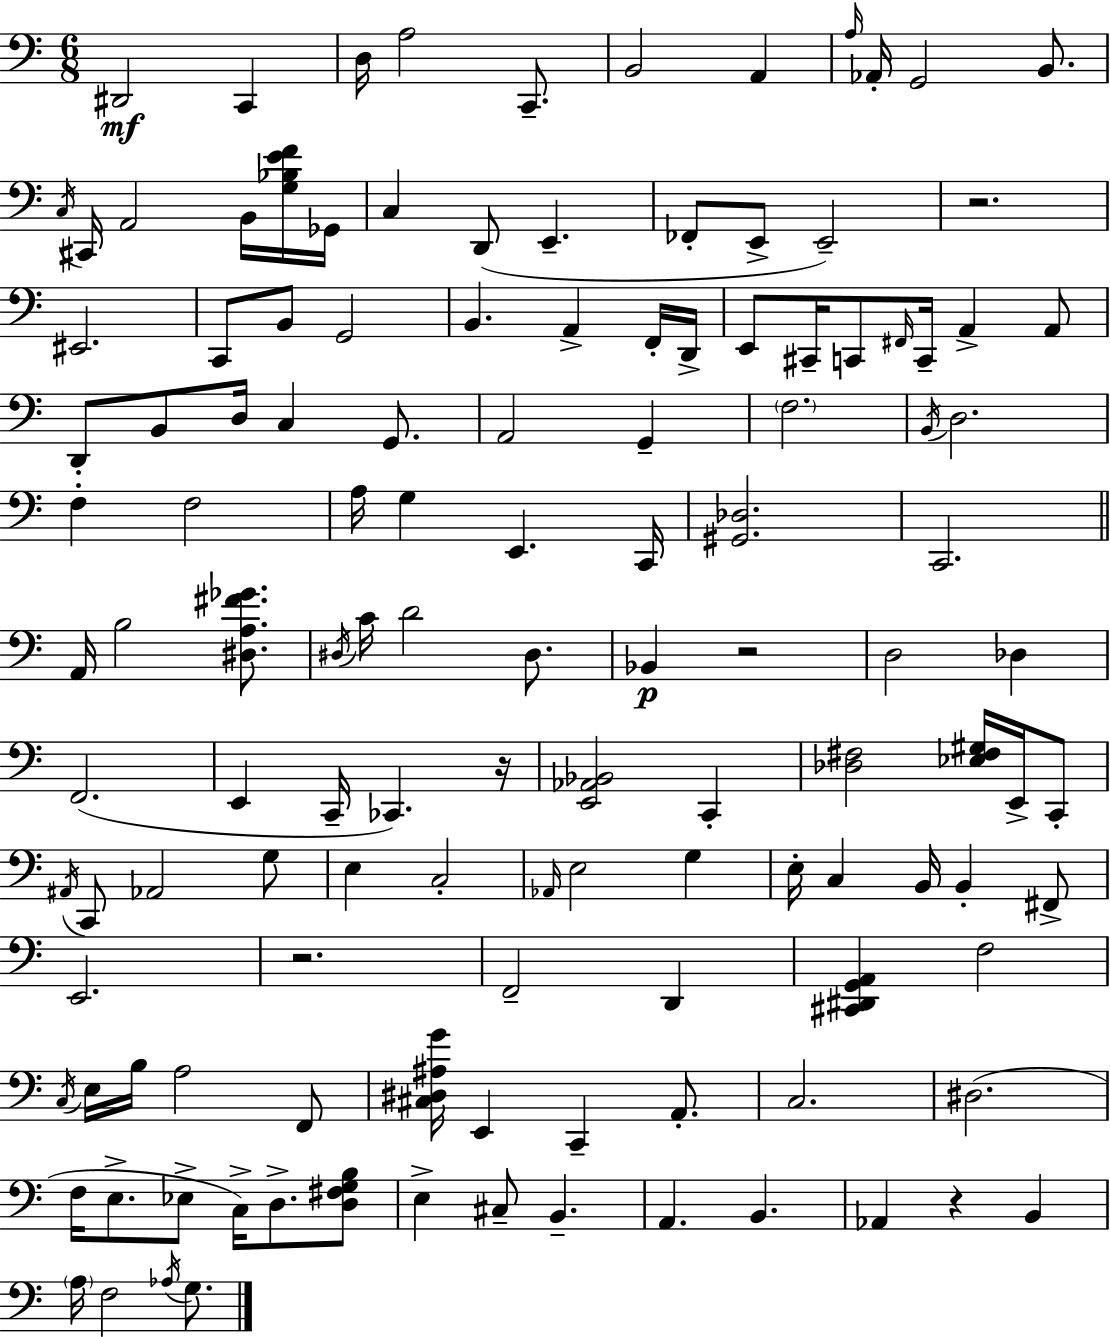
D#2/h C2/q D3/s A3/h C2/e. B2/h A2/q {A3/s} Ab2/s G2/h B2/e. {C3/s} C#2/s A2/h B2/s [G3,Bb3,E4,F4]/s Gb2/s C3/q D2/e E2/q. Fb2/e E2/e E2/h R/h. E#2/h. C2/e B2/e G2/h B2/q. A2/q F2/s D2/s E2/e C#2/s C2/e {F#2/s} C2/s A2/q A2/e D2/e B2/e D3/s C3/q G2/e. A2/h G2/q F3/h. {B2/s} D3/h. F3/q F3/h A3/s G3/q E2/q. C2/s [G#2,Db3]/h. C2/h. A2/s B3/h [D#3,A3,F#4,Gb4]/e. {D#3/s} C4/s D4/h D#3/e. Bb2/q R/h D3/h Db3/q F2/h. E2/q C2/s Cb2/q. R/s [E2,Ab2,Bb2]/h C2/q [Db3,F#3]/h [Eb3,F#3,G#3]/s E2/s C2/e {A#2/s} C2/e Ab2/h G3/e E3/q C3/h {Ab2/s} E3/h G3/q E3/s C3/q B2/s B2/q F#2/e E2/h. R/h. F2/h D2/q [C#2,D#2,G2,A2]/q F3/h {C3/s} E3/s B3/s A3/h F2/e [C#3,D#3,A#3,G4]/s E2/q C2/q A2/e. C3/h. D#3/h. F3/s E3/e. Eb3/e C3/s D3/e. [D3,F#3,G3,B3]/e E3/q C#3/e B2/q. A2/q. B2/q. Ab2/q R/q B2/q A3/s F3/h {Ab3/s} G3/e.